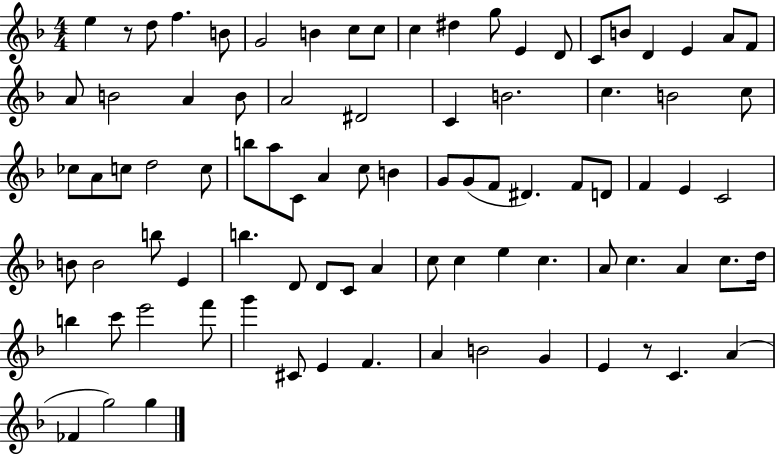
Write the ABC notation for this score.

X:1
T:
M:4/4
L:1/8
K:F
e2 z d f3 =B | G4 =B2 c c | c2 ^d2 g E2 =D | C =B D2 E2 A F |
A =B4 A2 =B | A4 ^D4 | C2 =B6 | c3 =B4 c |
_c A =c d4 =c | =b a C A2 c =B2 | G (G F ^D3) F =D | F2 E2 C4 |
=B =B4 =b E2 | =b3 D D C A2 | c c2 e2 c3 | A c3 A2 c3/2 d/2 |
=b2 c' e'4 f' | g'2 ^C E2 F3 | A2 =B4 G2 | E2 z C3 (A2 |
_F2 g4) g2 |]